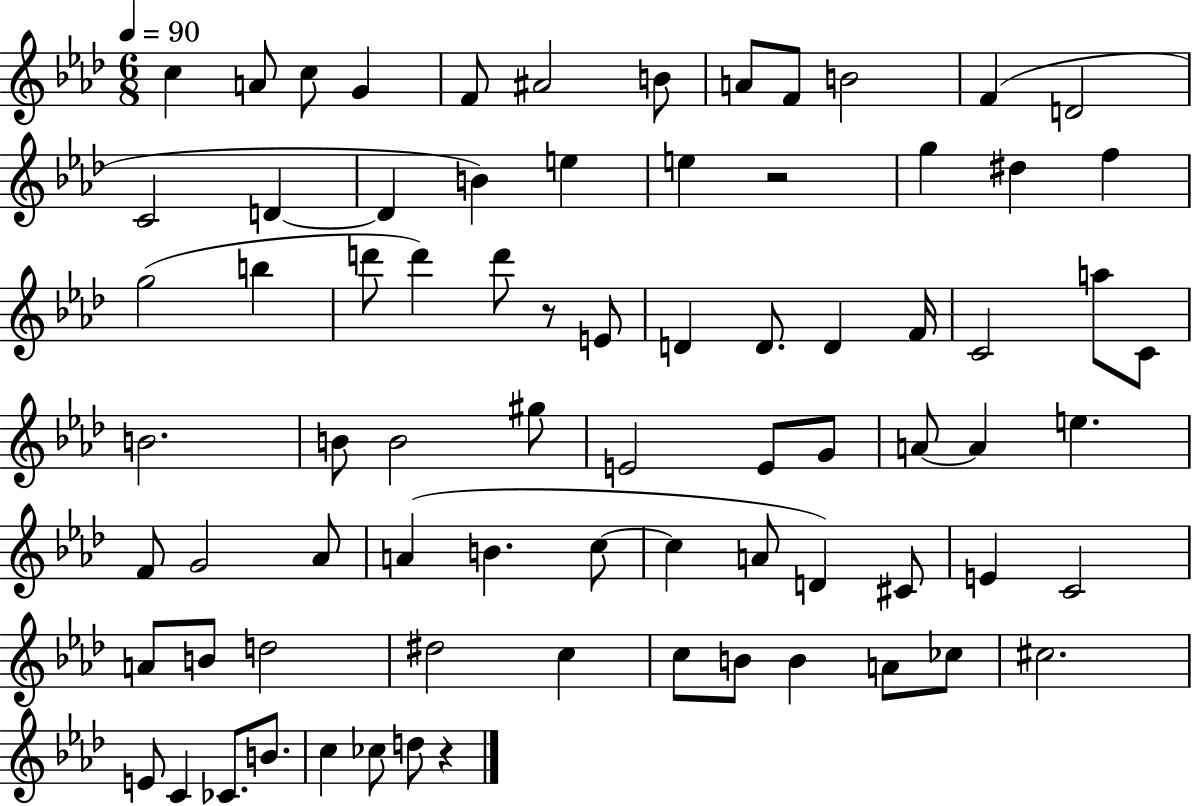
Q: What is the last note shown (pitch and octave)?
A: D5